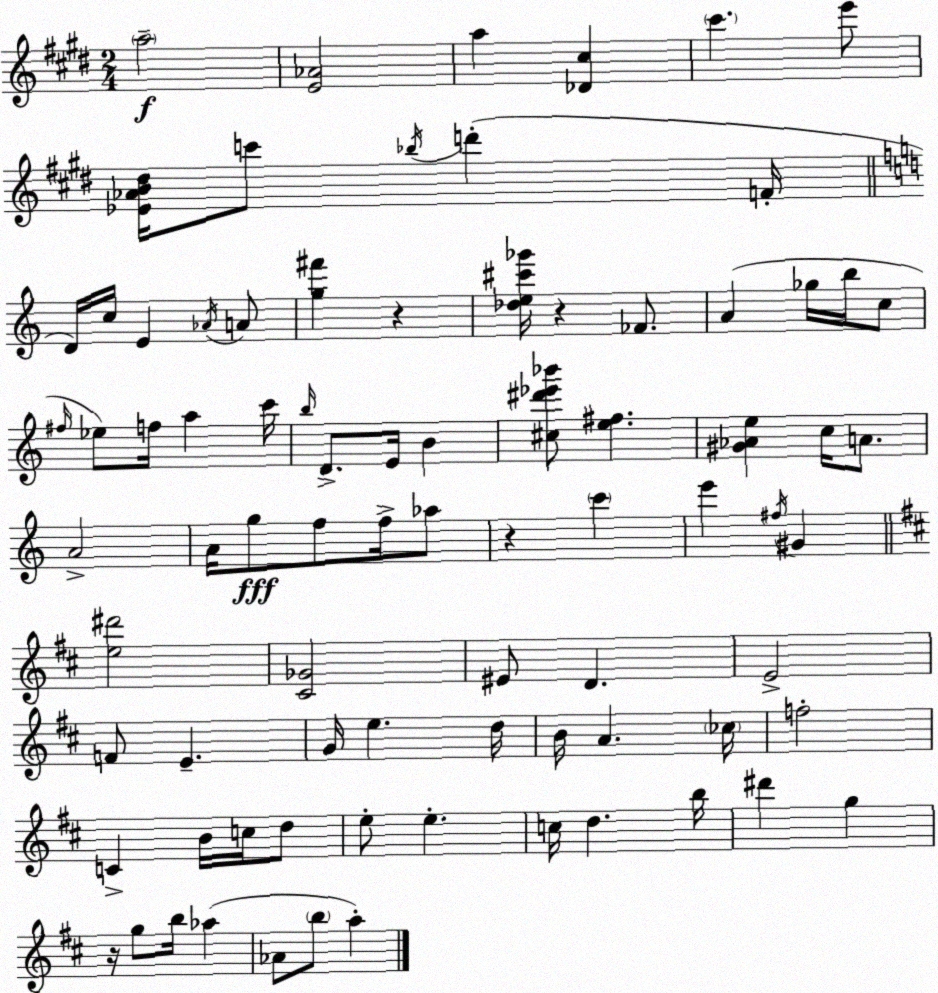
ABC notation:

X:1
T:
M:2/4
L:1/8
K:E
!f!!tenuto!a4 | [E_A]4 | a2 [_Dc]2 | c'3 e' |
[_E_ABd]/2 =c' {/_b/2} (.=d'2 .=F/2 ||
K:C
D/2) c/2 E2 {/_A/2} =A | [g^f']2 z2 | [_de^c'_g']/2 z2 _F3/2 | (A2 _g/2 b/2 c |
{^f/2} _e) =f/2 a2 c'/2 | {b/2} !accent!D3/2 E/2 B2 | [^c^d'_e'_b'] [=e^f]3 | [^G_Ae]2 c/2 =A3/2 |
!accent!A4 | A/2 !fff!g f !accent!f/2 _a | z2 c'2 | e'2 {/^f/2} ^G2 ||
K:Bm
[e^d']4 | [C_G]4 | ^E D3 | !accent!E4 |
=F !tenuto!E3 | G/2 e3 d/2 | B/2 A3 _c/2 | .=f4 |
!accent!=C2 B/2 =c/2 d | .e .e3 | =c/2 d3 b/2 | ^d'2 g2 |
z/2 g b/2 (_a2 | _A b .=a2) |]